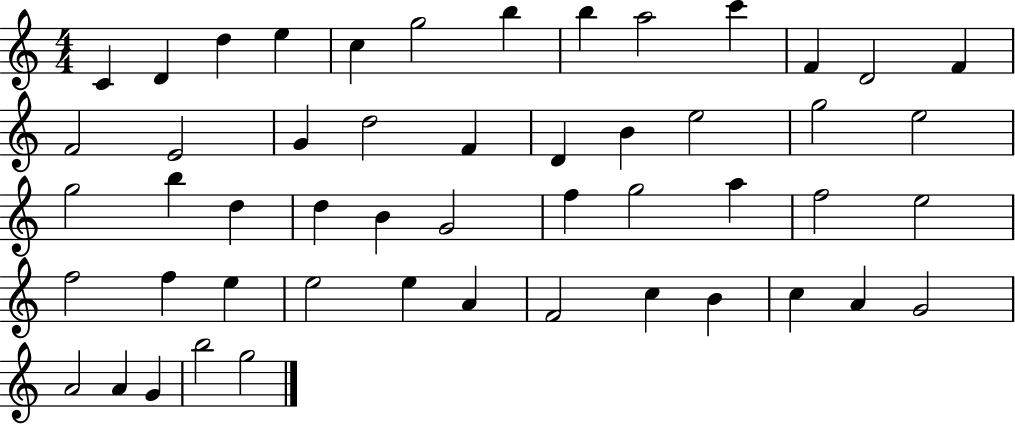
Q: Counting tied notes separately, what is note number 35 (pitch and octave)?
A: F5